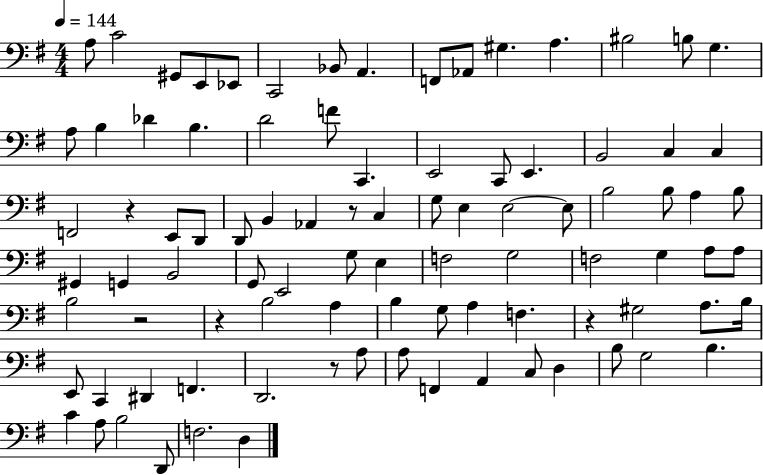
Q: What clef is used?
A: bass